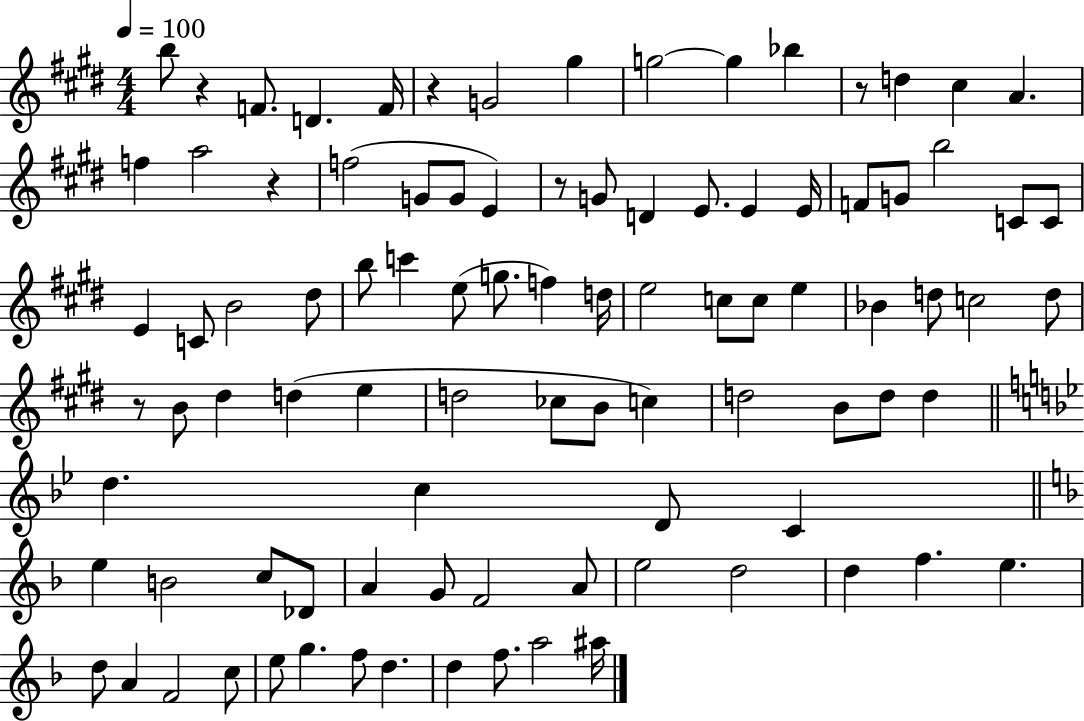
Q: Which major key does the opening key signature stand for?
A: E major